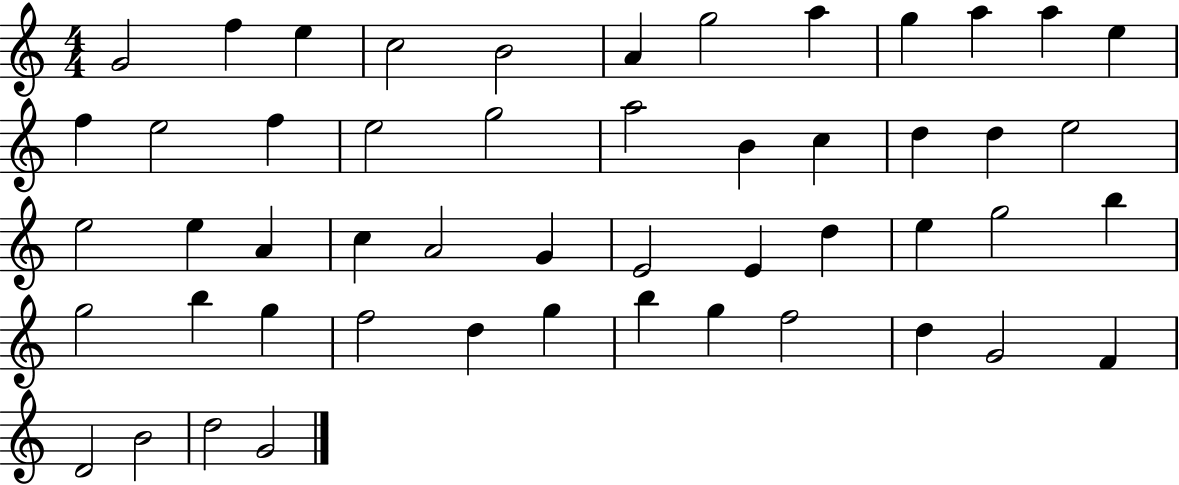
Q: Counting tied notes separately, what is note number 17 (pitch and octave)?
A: G5